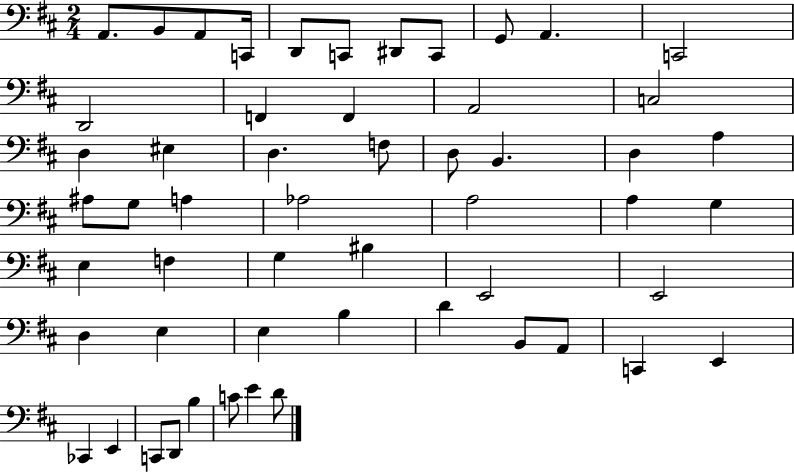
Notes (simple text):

A2/e. B2/e A2/e C2/s D2/e C2/e D#2/e C2/e G2/e A2/q. C2/h D2/h F2/q F2/q A2/h C3/h D3/q E#3/q D3/q. F3/e D3/e B2/q. D3/q A3/q A#3/e G3/e A3/q Ab3/h A3/h A3/q G3/q E3/q F3/q G3/q B#3/q E2/h E2/h D3/q E3/q E3/q B3/q D4/q B2/e A2/e C2/q E2/q Cb2/q E2/q C2/e D2/e B3/q C4/e E4/q D4/e